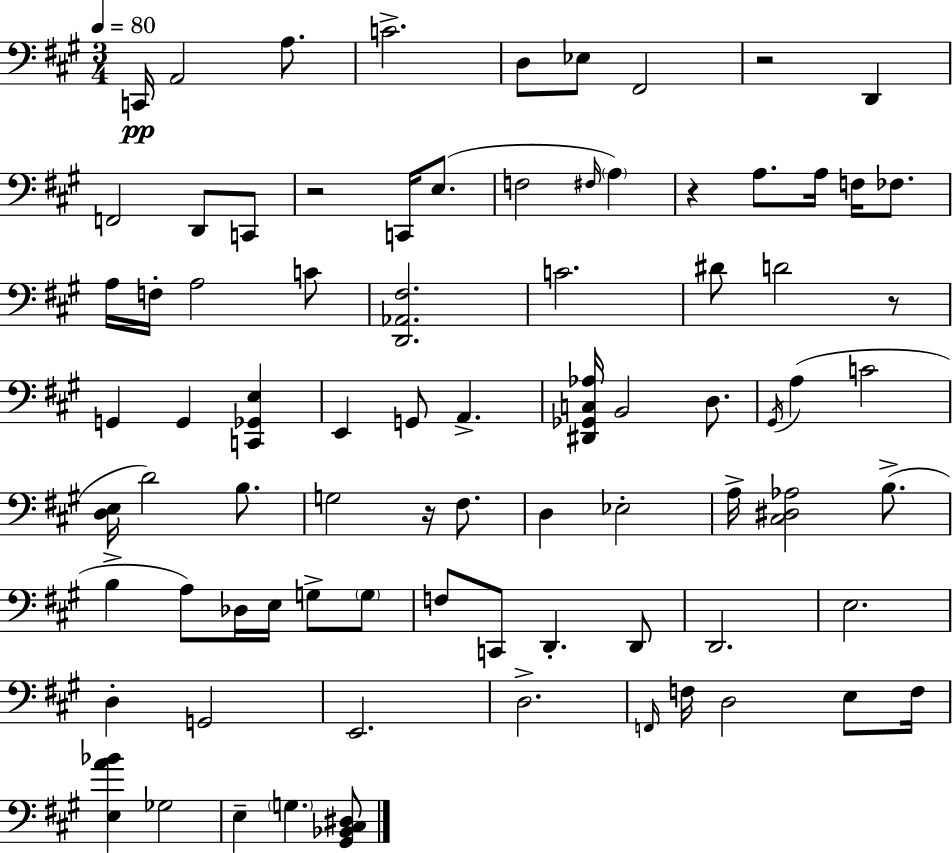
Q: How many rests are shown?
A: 5